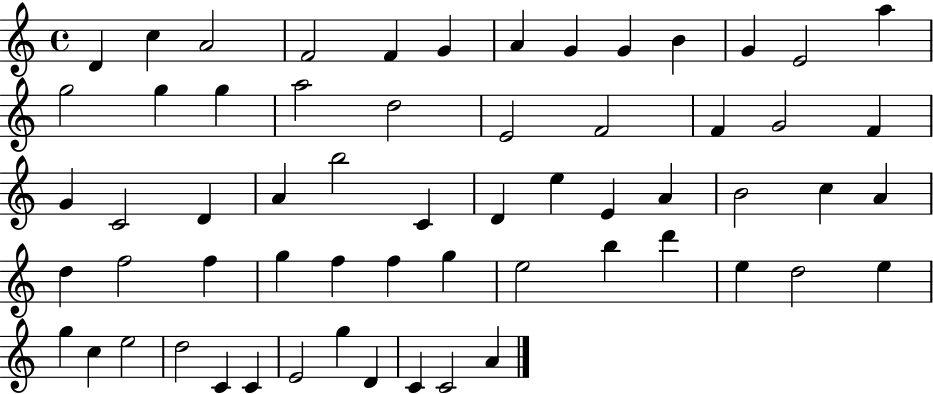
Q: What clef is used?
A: treble